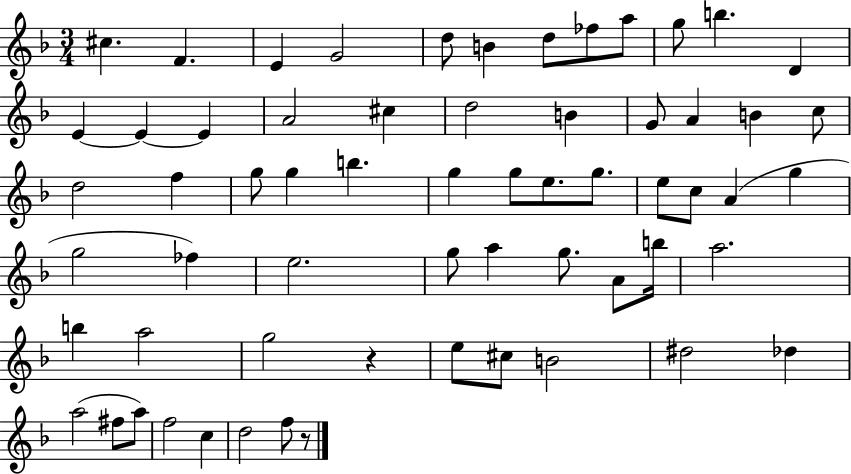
X:1
T:
M:3/4
L:1/8
K:F
^c3 F3 | E2 G4 | d =B2 d _f a | g =b3 D2 |
E2- E2- E2 | A4 ^c2 | d4 =B2 | G A2 =B2 c |
d4 f2 | g g2 =b3 | g2 g e3/2 g3/2 | e c (A2 g2 |
g4 _f2) | e6 | g a2 g3/2 A =b/2 | a6 |
=b2 a4 | g4 z2 | e ^c =B4 | ^d4 _d2 |
(a4 ^f a) | f4 c2 | d4 f z |]